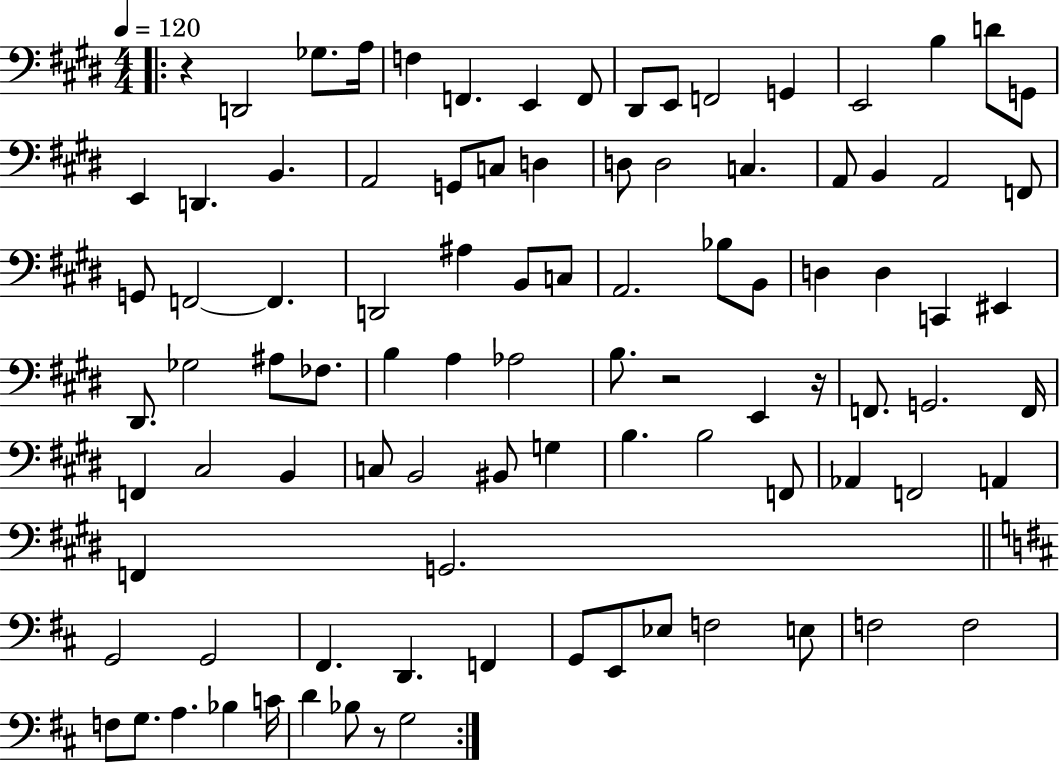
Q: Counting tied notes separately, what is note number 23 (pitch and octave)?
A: D3